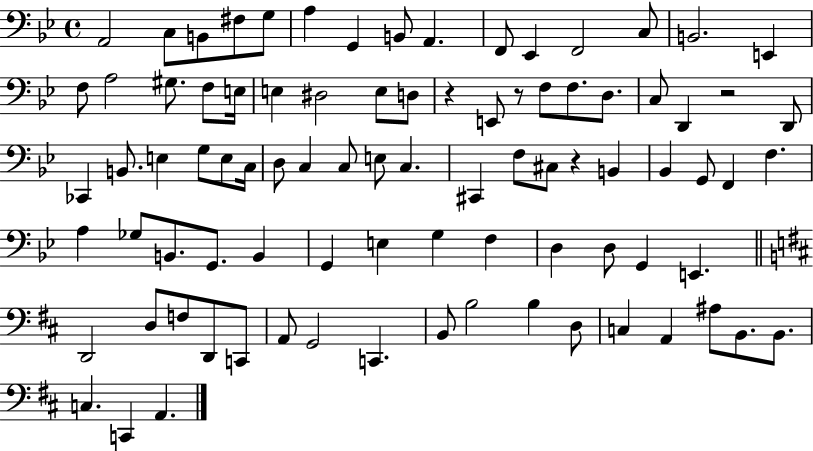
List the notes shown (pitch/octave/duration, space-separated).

A2/h C3/e B2/e F#3/e G3/e A3/q G2/q B2/e A2/q. F2/e Eb2/q F2/h C3/e B2/h. E2/q F3/e A3/h G#3/e. F3/e E3/s E3/q D#3/h E3/e D3/e R/q E2/e R/e F3/e F3/e. D3/e. C3/e D2/q R/h D2/e Cb2/q B2/e. E3/q G3/e E3/e C3/s D3/e C3/q C3/e E3/e C3/q. C#2/q F3/e C#3/e R/q B2/q Bb2/q G2/e F2/q F3/q. A3/q Gb3/e B2/e. G2/e. B2/q G2/q E3/q G3/q F3/q D3/q D3/e G2/q E2/q. D2/h D3/e F3/e D2/e C2/e A2/e G2/h C2/q. B2/e B3/h B3/q D3/e C3/q A2/q A#3/e B2/e. B2/e. C3/q. C2/q A2/q.